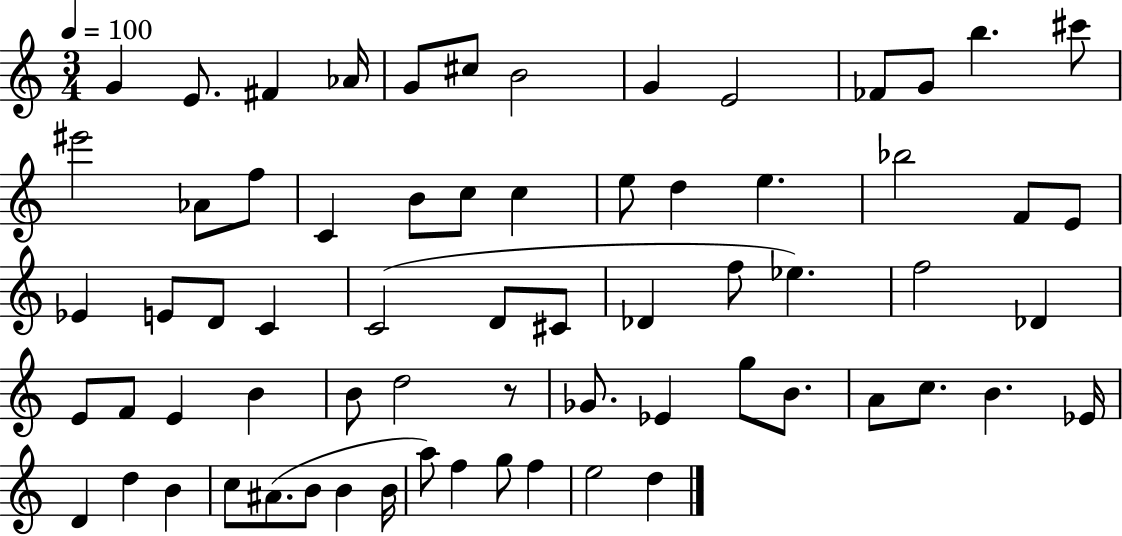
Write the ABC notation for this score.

X:1
T:
M:3/4
L:1/8
Q:1/4=100
K:C
G2 E3/2 ^F2 _A/2 | G ^c B4 | G2 E4 | _F G b3 ^c' |
^e'4 _A f | C2 B c c2 | e d2 e3 | _b4 F E |
_E2 =E D C2 | (C4 D ^C | _D2 f _e3) | f4 _D2 |
E F E2 B2 | B d4 z | _G3/2 _E2 =g B3/2 | A c3/2 B3 _E/2 |
D2 d2 B2 | c (^A3/2 B B2 B/2 | a) f2 g f2 | e4 d2 |]